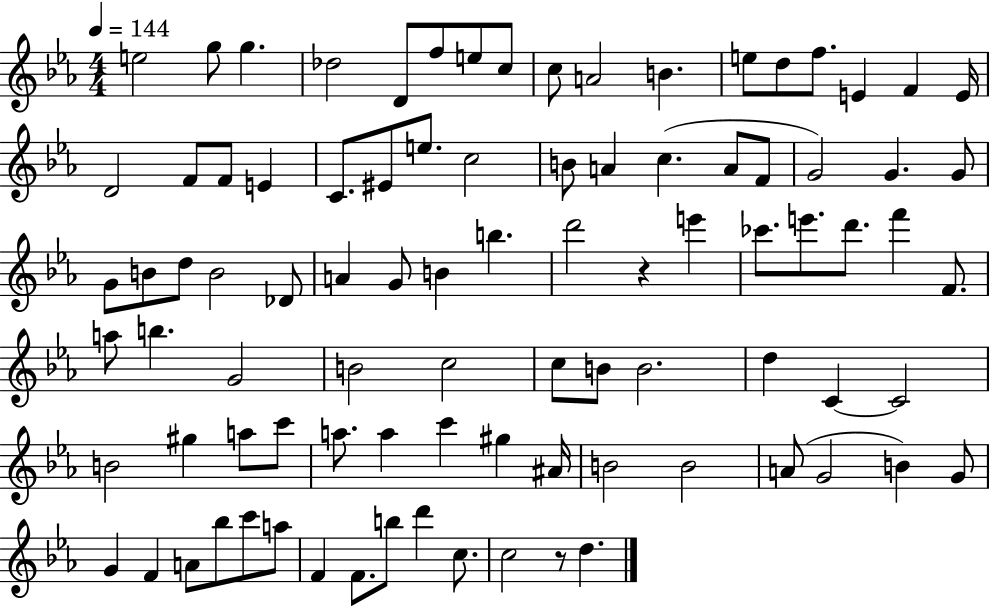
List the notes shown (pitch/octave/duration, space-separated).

E5/h G5/e G5/q. Db5/h D4/e F5/e E5/e C5/e C5/e A4/h B4/q. E5/e D5/e F5/e. E4/q F4/q E4/s D4/h F4/e F4/e E4/q C4/e. E#4/e E5/e. C5/h B4/e A4/q C5/q. A4/e F4/e G4/h G4/q. G4/e G4/e B4/e D5/e B4/h Db4/e A4/q G4/e B4/q B5/q. D6/h R/q E6/q Cb6/e. E6/e. D6/e. F6/q F4/e. A5/e B5/q. G4/h B4/h C5/h C5/e B4/e B4/h. D5/q C4/q C4/h B4/h G#5/q A5/e C6/e A5/e. A5/q C6/q G#5/q A#4/s B4/h B4/h A4/e G4/h B4/q G4/e G4/q F4/q A4/e Bb5/e C6/e A5/e F4/q F4/e. B5/e D6/q C5/e. C5/h R/e D5/q.